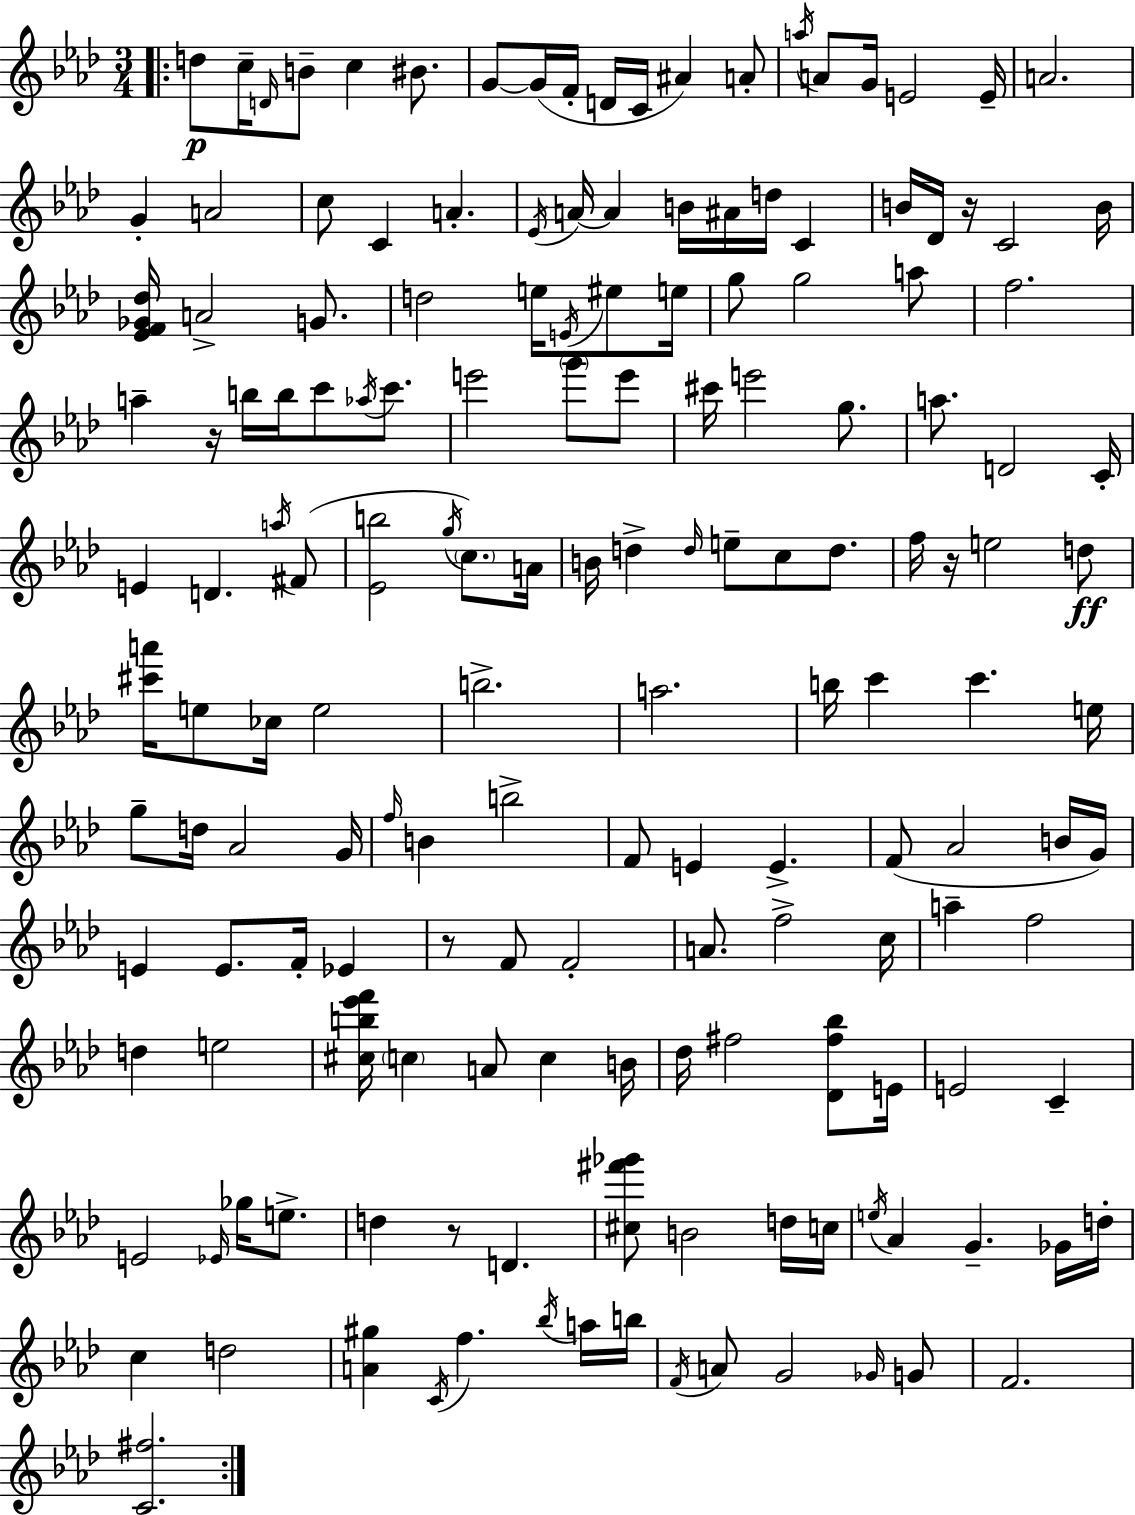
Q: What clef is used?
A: treble